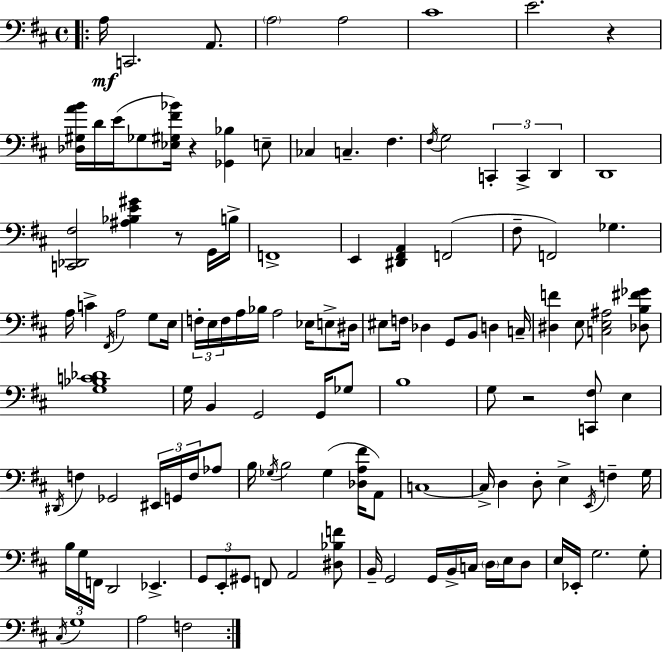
A3/s C2/h. A2/e. A3/h A3/h C#4/w E4/h. R/q [Db3,G#3,A4,B4]/s D4/s E4/s Gb3/e [Eb3,G#3,F#4,Bb4]/s R/q [Gb2,Bb3]/q E3/e Cb3/q C3/q. F#3/q. {F#3/s} G3/h 3(C2/q C2/q D2/q) D2/w [C2,Db2,F#3]/h [A#3,Bb3,E4,G#4]/q R/e G2/s B3/s F2/w E2/q [D#2,F#2,A2]/q F2/h F#3/e F2/h Gb3/q. A3/s C4/q {F#2/s} A3/h G3/e E3/s 3(F3/s E3/s F3/s) A3/s Bb3/s A3/h Eb3/s E3/e D#3/s E#3/e F3/s Db3/q G2/e B2/e D3/q C3/s [D#3,F4]/q E3/e [C3,E3,A#3]/h [Db3,B3,F#4,Gb4]/e [G3,Bb3,C4,Db4]/w G3/s B2/q G2/h G2/s Gb3/e B3/w G3/e R/h [C2,F#3]/e E3/q {D#2/s} F3/q Gb2/h 3(E#2/s G2/s F3/s) Ab3/e B3/s {Gb3/s} B3/h Gb3/q [Db3,A3,F#4]/s A2/e C3/w C3/s D3/q D3/e E3/q {E2/s} F3/q G3/s 3(B3/s G3/s F2/s) D2/h Eb2/q. 3(G2/e E2/e G#2/e) F2/e A2/h [D#3,Bb3,F4]/e B2/s G2/h G2/s B2/s C3/s D3/s E3/s D3/e E3/s Eb2/s G3/h. G3/e {C#3/s} G3/w A3/h F3/h